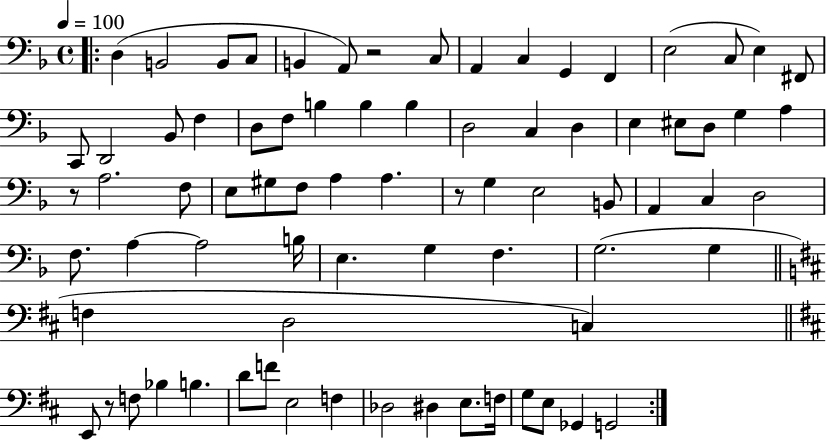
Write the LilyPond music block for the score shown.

{
  \clef bass
  \time 4/4
  \defaultTimeSignature
  \key f \major
  \tempo 4 = 100
  \repeat volta 2 { \bar ".|:" d4( b,2 b,8 c8 | b,4 a,8) r2 c8 | a,4 c4 g,4 f,4 | e2( c8 e4) fis,8 | \break c,8 d,2 bes,8 f4 | d8 f8 b4 b4 b4 | d2 c4 d4 | e4 eis8 d8 g4 a4 | \break r8 a2. f8 | e8 gis8 f8 a4 a4. | r8 g4 e2 b,8 | a,4 c4 d2 | \break f8. a4~ a2 b16 | e4. g4 f4. | g2.( g4 | \bar "||" \break \key d \major f4 d2 c4) | \bar "||" \break \key d \major e,8 r8 f8 bes4 b4. | d'8 f'8 e2 f4 | des2 dis4 e8. f16 | g8 e8 ges,4 g,2 | \break }
}